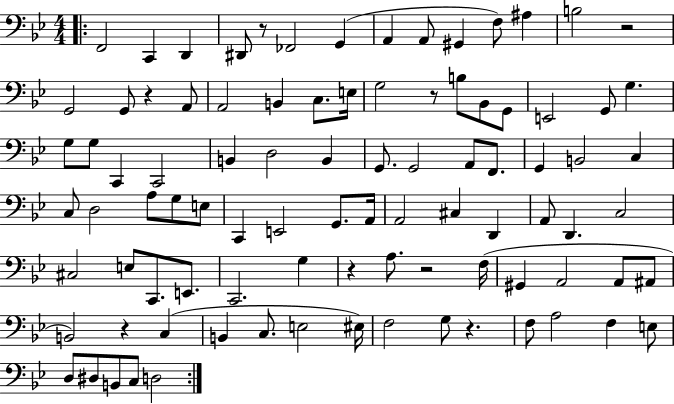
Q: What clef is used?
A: bass